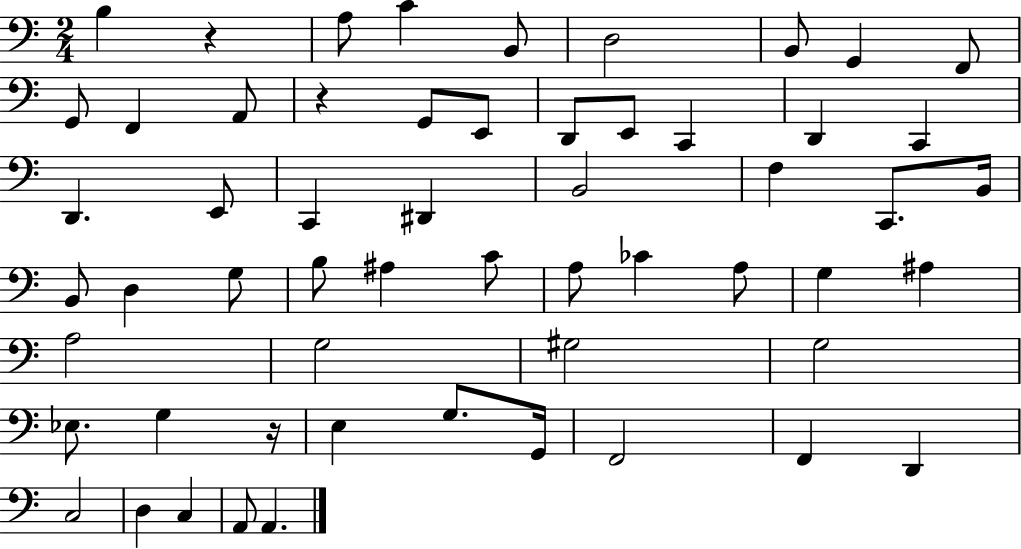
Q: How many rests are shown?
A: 3